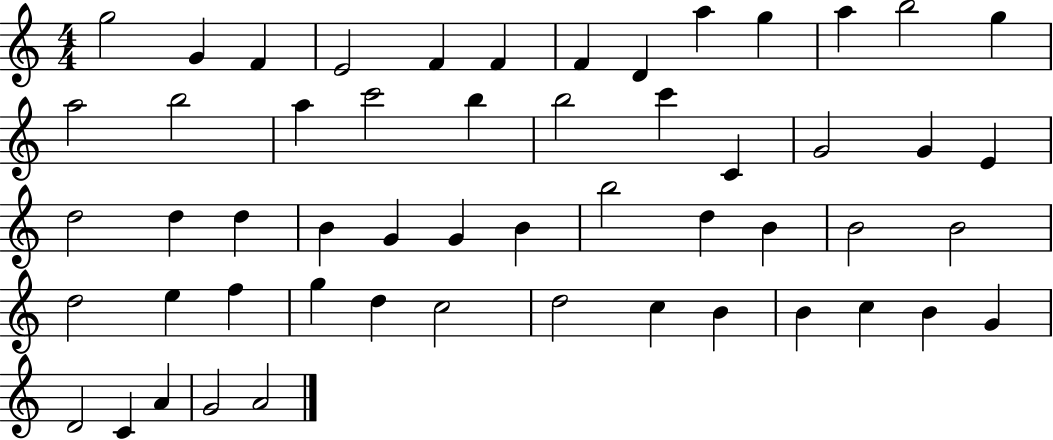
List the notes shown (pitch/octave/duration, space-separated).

G5/h G4/q F4/q E4/h F4/q F4/q F4/q D4/q A5/q G5/q A5/q B5/h G5/q A5/h B5/h A5/q C6/h B5/q B5/h C6/q C4/q G4/h G4/q E4/q D5/h D5/q D5/q B4/q G4/q G4/q B4/q B5/h D5/q B4/q B4/h B4/h D5/h E5/q F5/q G5/q D5/q C5/h D5/h C5/q B4/q B4/q C5/q B4/q G4/q D4/h C4/q A4/q G4/h A4/h